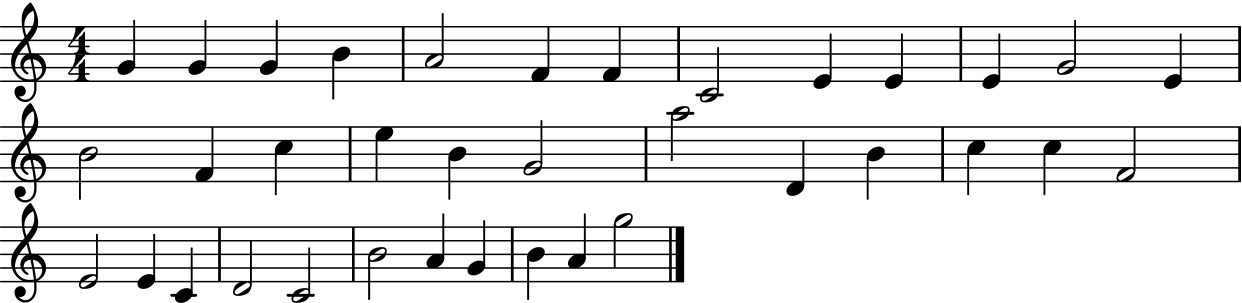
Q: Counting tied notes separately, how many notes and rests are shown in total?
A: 36